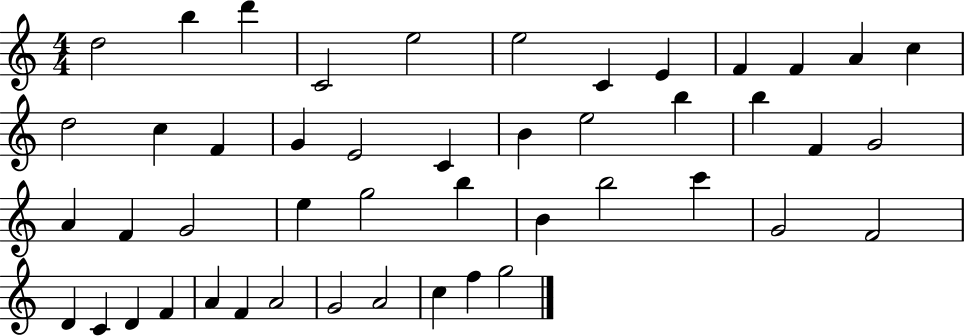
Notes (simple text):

D5/h B5/q D6/q C4/h E5/h E5/h C4/q E4/q F4/q F4/q A4/q C5/q D5/h C5/q F4/q G4/q E4/h C4/q B4/q E5/h B5/q B5/q F4/q G4/h A4/q F4/q G4/h E5/q G5/h B5/q B4/q B5/h C6/q G4/h F4/h D4/q C4/q D4/q F4/q A4/q F4/q A4/h G4/h A4/h C5/q F5/q G5/h